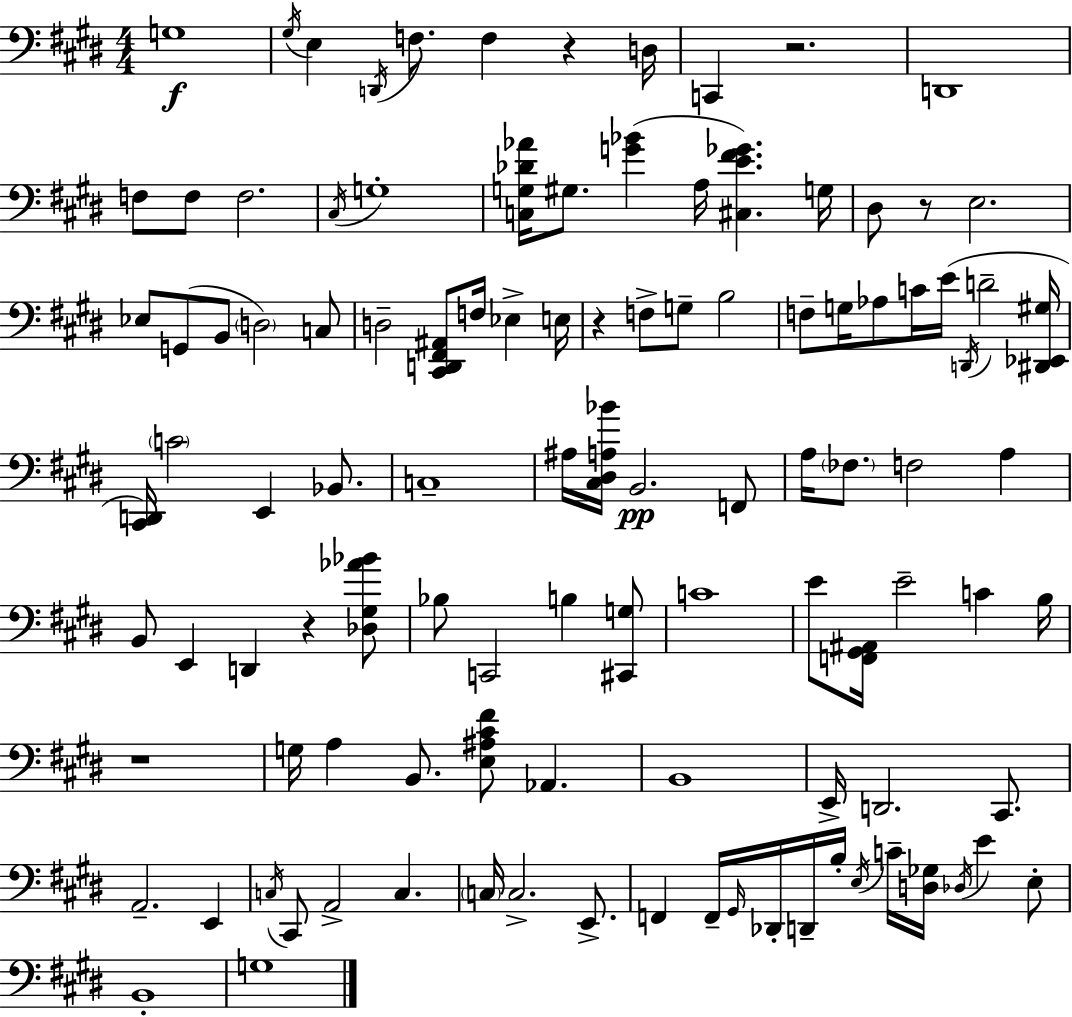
{
  \clef bass
  \numericTimeSignature
  \time 4/4
  \key e \major
  g1\f | \acciaccatura { gis16 } e4 \acciaccatura { d,16 } f8. f4 r4 d16 | c,4 r2. | d,1 | \break f8 f8 f2. | \acciaccatura { cis16 } g1-. | <c g des' aes'>16 gis8. <g' bes'>4( a16 <cis e' fis' ges'>4.) g16 | dis8 r8 e2. | \break ees8 g,8( b,8 \parenthesize d2) c8 | d2-- <cis, d, fis, ais,>8 f16 ees4-> e16 | r4 f8-> g8-- b2 | f8-- g16 aes8 c'16 e'16( \acciaccatura { d,16 } d'2-- <dis, ees, gis>16 | \break <cis, d,>16) \parenthesize c'2 e,4 bes,8. | c1-- | ais16 <cis dis a bes'>16 b,2.\pp f,8 | a16 \parenthesize fes8. f2 a4 | \break b,8 e,4 d,4 r4 <des gis aes' bes'>8 | bes8 c,2 b4 <cis, g>8 | c'1 | e'8 <f, gis, ais,>16 e'2-- c'4 b16 | \break r1 | g16 a4 b,8. <e ais cis' fis'>8 aes,4. | b,1 | e,16-> d,2. cis,8. | \break a,2.-- e,4 | \acciaccatura { c16 } cis,8 a,2-> c4. | \parenthesize c16 c2.-> e,8.-> | f,4 f,16-- \grace { gis,16 } des,16-. d,16-- b16-. \acciaccatura { e16 } c'16-- <d ges>16 \acciaccatura { des16 } e'4 e8-. | \break b,1-. | g1 | \bar "|."
}